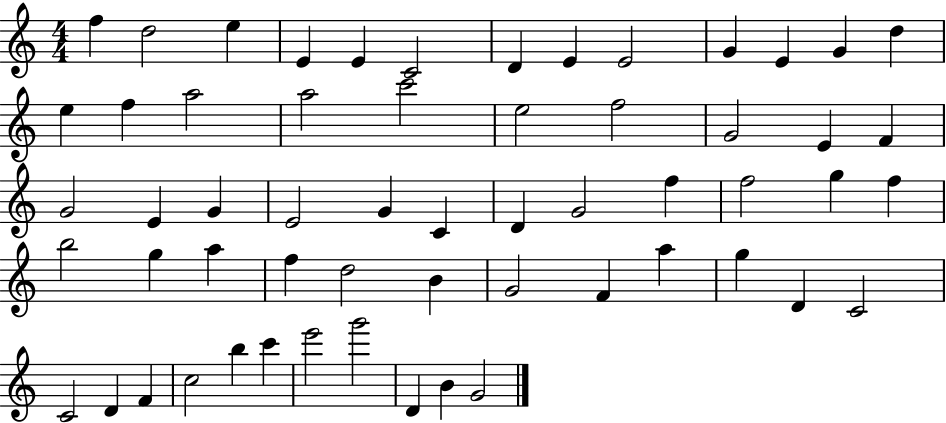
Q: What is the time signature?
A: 4/4